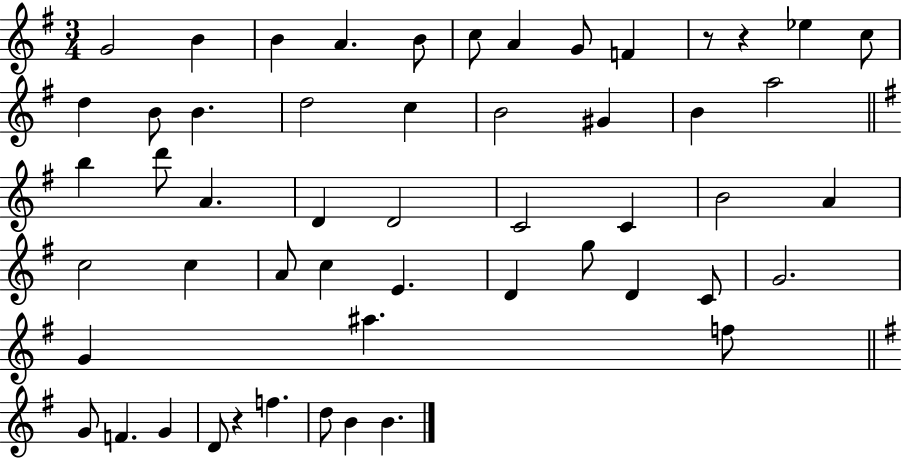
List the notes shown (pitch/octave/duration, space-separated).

G4/h B4/q B4/q A4/q. B4/e C5/e A4/q G4/e F4/q R/e R/q Eb5/q C5/e D5/q B4/e B4/q. D5/h C5/q B4/h G#4/q B4/q A5/h B5/q D6/e A4/q. D4/q D4/h C4/h C4/q B4/h A4/q C5/h C5/q A4/e C5/q E4/q. D4/q G5/e D4/q C4/e G4/h. G4/q A#5/q. F5/e G4/e F4/q. G4/q D4/e R/q F5/q. D5/e B4/q B4/q.